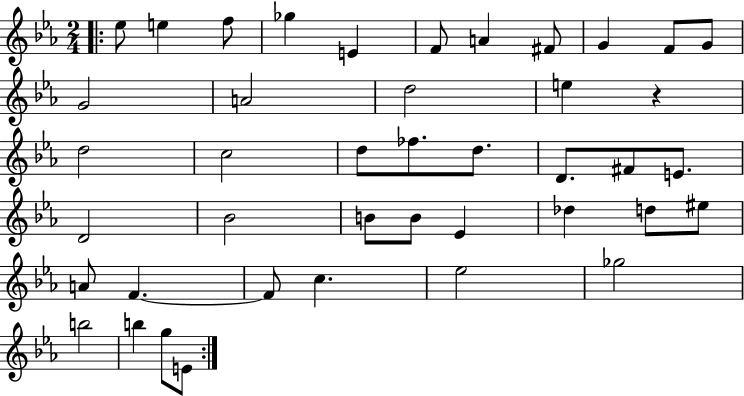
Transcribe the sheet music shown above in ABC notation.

X:1
T:
M:2/4
L:1/8
K:Eb
|: e =e2 f | _g2 =E2 | F =A2 ^F | G2 F G |
G4 | =A4 | d4 | =e2 z2 |
d4 | c4 | d _f3/2 d3/2 | D3/2 ^F =E3/2 |
D4 | B4 | =B =B E2 | _d2 =d ^e |
=A F3- | F c3 | e4 | _g4 |
=b4 | =b2 g =E :|